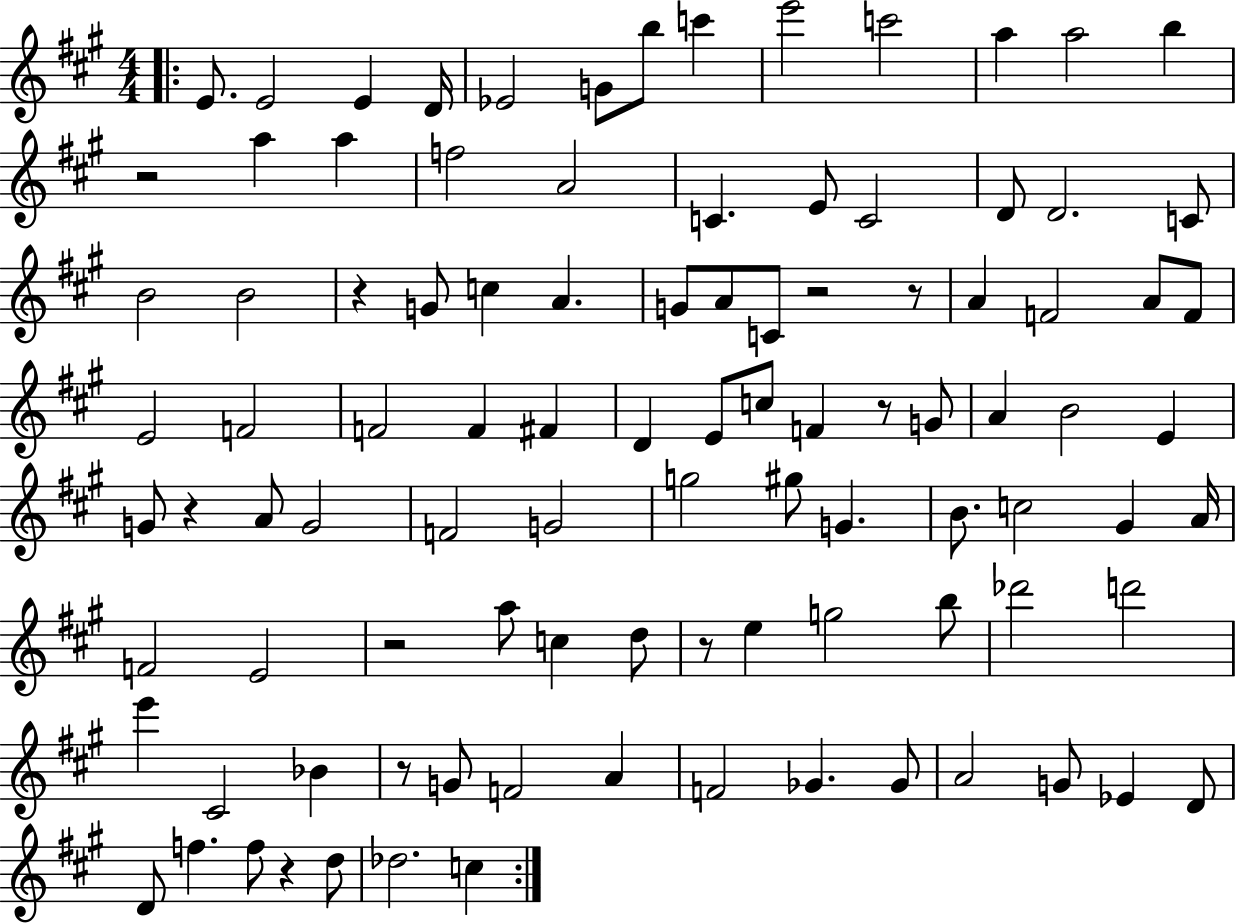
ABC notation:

X:1
T:
M:4/4
L:1/8
K:A
|: E3/2 E4 E2 D/2 | _E4 =G b =c'2 | e'4 =c'4 | a2 a4 b2 |
z4 a2 a2 | =f4 A4 | =C3 E =C4 | D D6 =C |
B4 B4 | z2 =G =c2 A3 | =G A =C z4 z | A2 =F4 A =F |
E4 =F4 | =F4 =F2 ^F2 | D2 E =c =F2 z =G | A2 B4 E2 |
=G z2 A =G4 | =F4 =G4 | =g4 ^g =G3 | B3/2 =c4 G2 A/2 |
=F4 E4 | z4 a =c2 d | z e2 =g4 b | _d'4 =d'4 |
e'2 C4 _B2 | z =G =F4 A2 | =F4 _G3 _G | A4 =G _E2 D |
D =f3 =f z2 d | _d6 =c2 :|